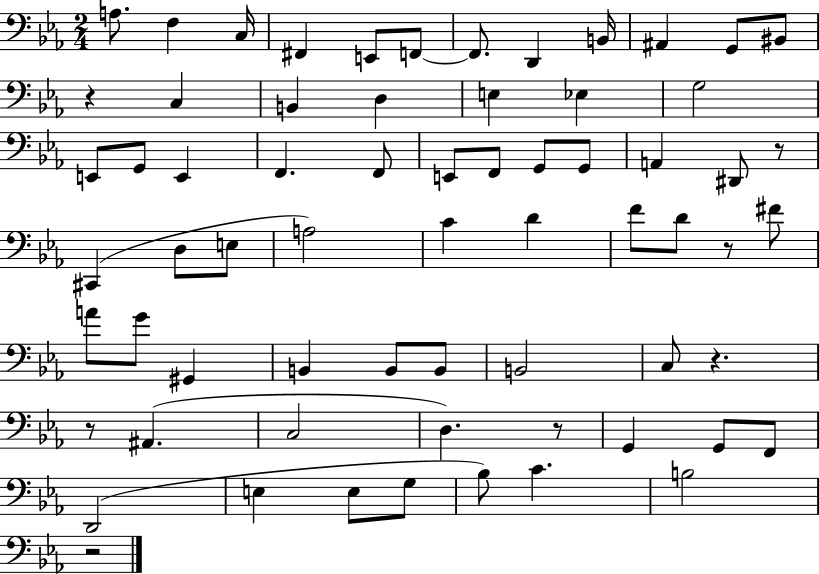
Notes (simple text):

A3/e. F3/q C3/s F#2/q E2/e F2/e F2/e. D2/q B2/s A#2/q G2/e B#2/e R/q C3/q B2/q D3/q E3/q Eb3/q G3/h E2/e G2/e E2/q F2/q. F2/e E2/e F2/e G2/e G2/e A2/q D#2/e R/e C#2/q D3/e E3/e A3/h C4/q D4/q F4/e D4/e R/e F#4/e A4/e G4/e G#2/q B2/q B2/e B2/e B2/h C3/e R/q. R/e A#2/q. C3/h D3/q. R/e G2/q G2/e F2/e D2/h E3/q E3/e G3/e Bb3/e C4/q. B3/h R/h